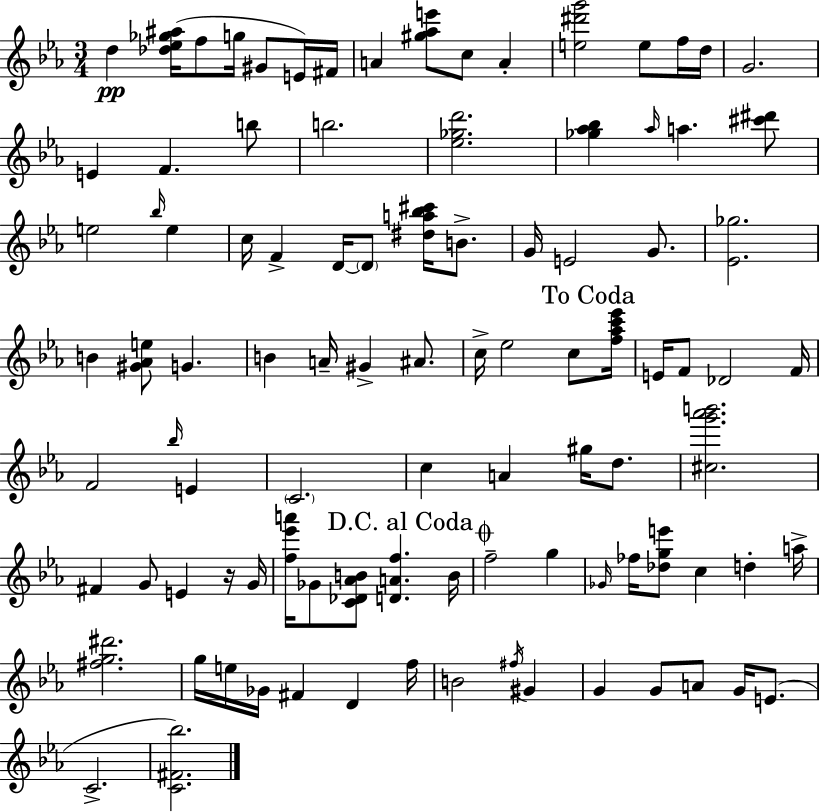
D5/q [Db5,Eb5,Gb5,A#5]/s F5/e G5/s G#4/e E4/s F#4/s A4/q [G#5,Ab5,E6]/e C5/e A4/q [E5,D#6,G6]/h E5/e F5/s D5/s G4/h. E4/q F4/q. B5/e B5/h. [Eb5,Gb5,D6]/h. [Gb5,Ab5,Bb5]/q {Ab5/s} A5/q. [C#6,D#6]/e E5/h {Bb5/s} E5/q C5/s F4/q D4/s D4/e [D#5,A5,Bb5,C#6]/s B4/e. G4/s E4/h G4/e. [Eb4,Gb5]/h. B4/q [G#4,Ab4,E5]/e G4/q. B4/q A4/s G#4/q A#4/e. C5/s Eb5/h C5/e [F5,Ab5,C6,Eb6]/s E4/s F4/e Db4/h F4/s F4/h {Bb5/s} E4/q C4/h. C5/q A4/q G#5/s D5/e. [C#5,G6,Ab6,B6]/h. F#4/q G4/e E4/q R/s G4/s [F5,Eb6,A6]/s Gb4/e [C4,Db4,Ab4,B4]/e [D4,A4,F5]/q. B4/s F5/h G5/q {Gb4/s} Fb5/s [Db5,G5,E6]/e C5/q D5/q A5/s [F#5,G5,D#6]/h. G5/s E5/s Gb4/s F#4/q D4/q F5/s B4/h {F#5/s} G#4/q G4/q G4/e A4/e G4/s E4/e. C4/h. [C4,F#4,Bb5]/h.